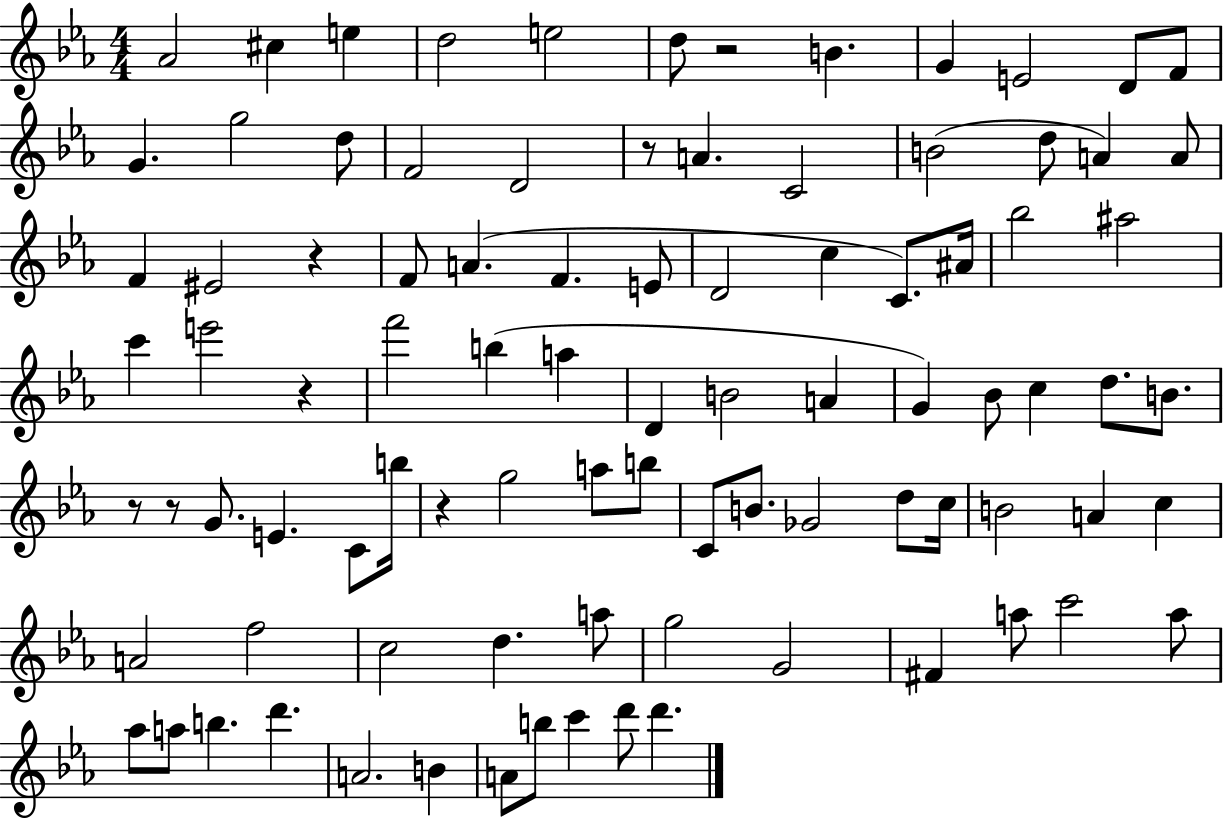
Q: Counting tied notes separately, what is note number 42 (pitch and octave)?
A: A4